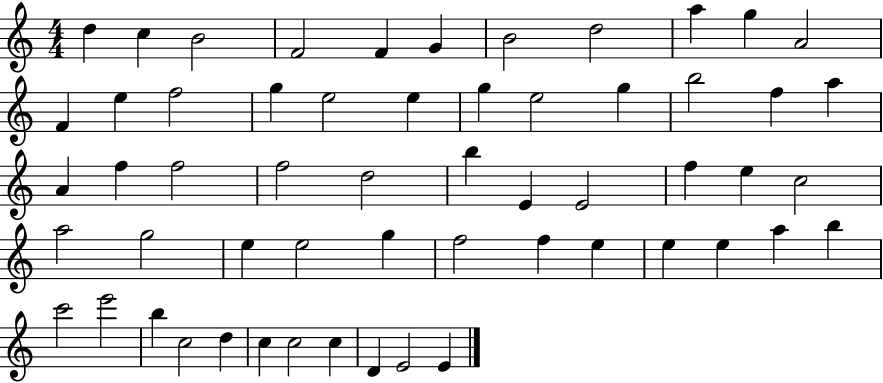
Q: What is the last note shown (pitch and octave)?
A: E4